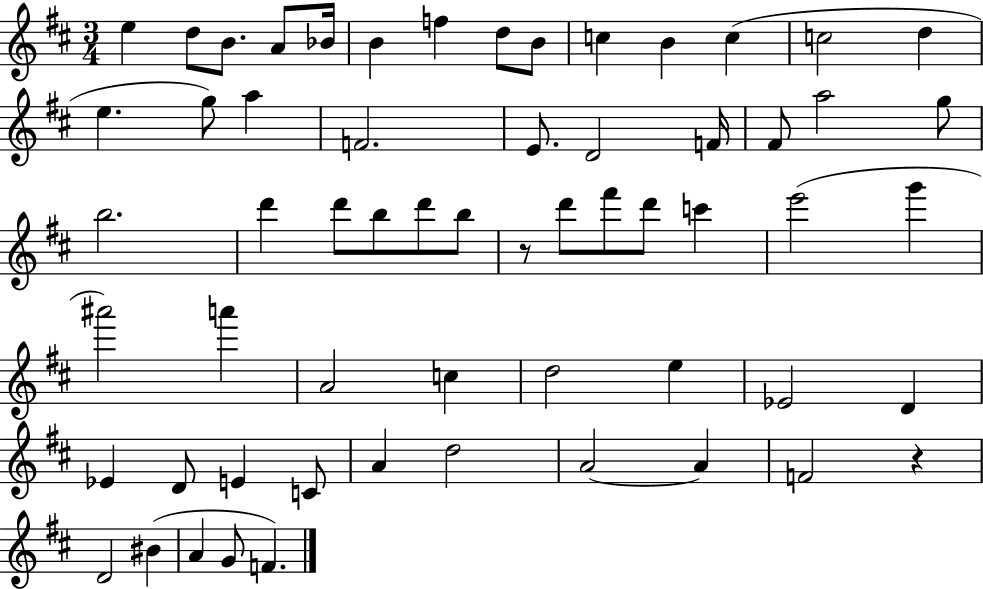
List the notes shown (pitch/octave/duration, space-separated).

E5/q D5/e B4/e. A4/e Bb4/s B4/q F5/q D5/e B4/e C5/q B4/q C5/q C5/h D5/q E5/q. G5/e A5/q F4/h. E4/e. D4/h F4/s F#4/e A5/h G5/e B5/h. D6/q D6/e B5/e D6/e B5/e R/e D6/e F#6/e D6/e C6/q E6/h G6/q A#6/h A6/q A4/h C5/q D5/h E5/q Eb4/h D4/q Eb4/q D4/e E4/q C4/e A4/q D5/h A4/h A4/q F4/h R/q D4/h B#4/q A4/q G4/e F4/q.